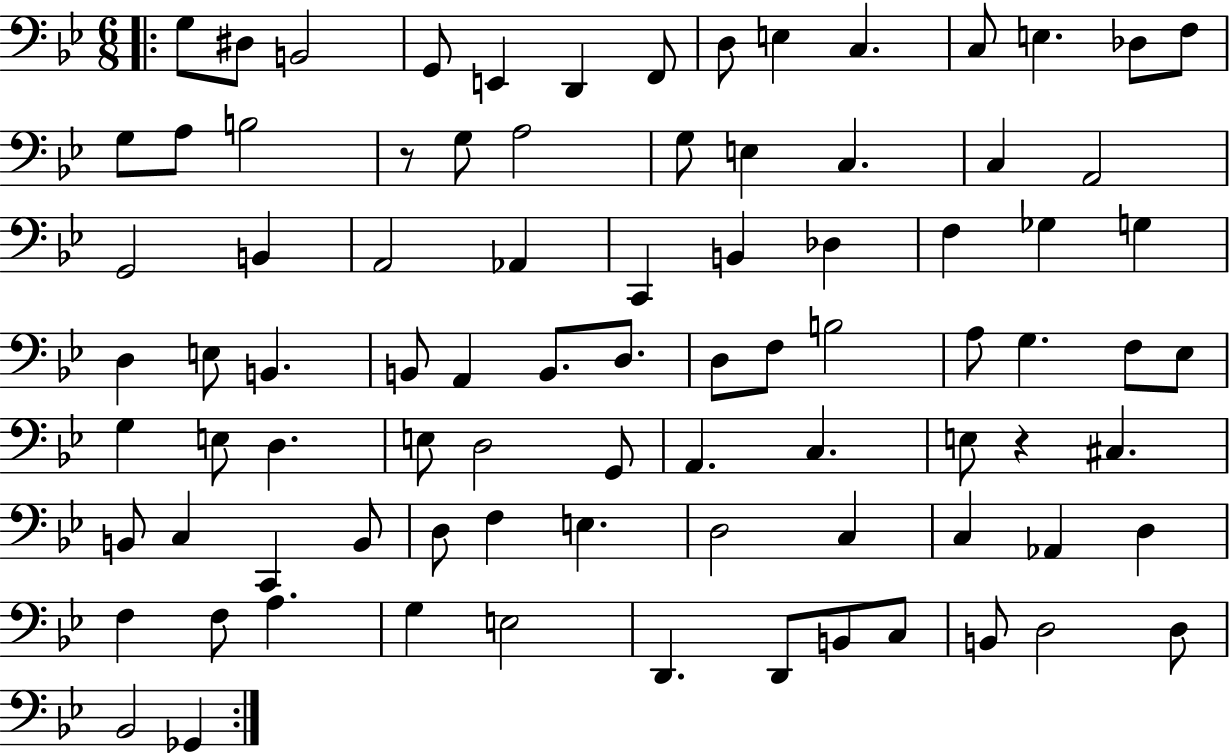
X:1
T:
M:6/8
L:1/8
K:Bb clef=bass
|: G, ^D, =B,,4 | G,, =E,,2 D,,2 F,, | D, =E,2 C,3 | C, =E,3 _D, F, |
G, A, =B,4 | z G, A,4 | G, =E,2 C,3 | C,2 A,,4 |
G,,4 =B,,2 | A,,4 _A,,2 | C,,2 =B,,2 _D,2 | F,2 _G,2 =G,2 |
D,2 =E, =B,,3 | =B,, A,,2 =B,,3/2 D,3/2 | D, F, =B,4 | A, G,3 F, E, |
G,2 =E, D,3 | =E, D,4 G,, | A,,3 C,3 | =E, z2 ^C,3 |
=B,, C,2 C,,2 =B,, | D, F,2 =E,3 | D,4 C,2 | C,2 _A,,2 D,2 |
F,2 F, A,3 | G,2 =E,4 | D,,3 D,, =B,, C, | =B,, D,4 D, |
B,,4 _G,,2 :|